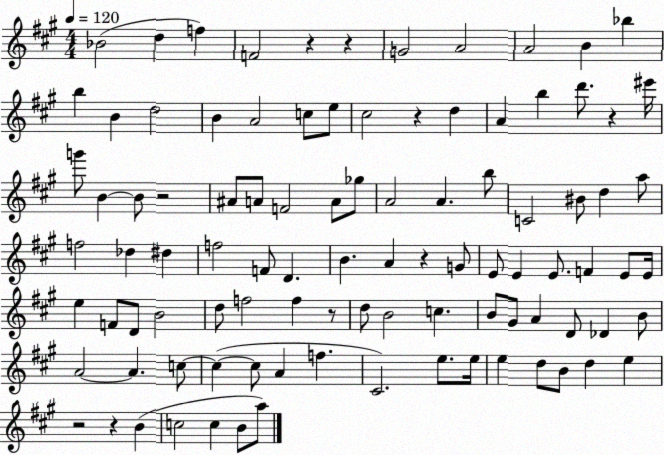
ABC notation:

X:1
T:
M:4/4
L:1/8
Q:1/4=120
K:A
(_B4 d2 =f2) | =F4 z2 z2 | =G4 A4 | A4 B2 _b2 |
b2 B2 d4 | B2 A4 =c e | c4 z2 d2 | A2 b2 d'3/2 z2 ^e'/2 |
=g' B2- B z4 | ^A =A =F4 =A _g | A4 A3 b | =C4 ^B d2 a |
=f4 _d2 ^d2 | =f4 =F D3 | B3 A2 z2 =G | E E2 E3/2 =F2 E E/2 |
e2 =F D B4 | d =f4 =f2 z | d B4 =c3 | B G A2 D _D2 B |
A4- A3 =c- | (=c2- =c A2 =f3 | C6) e3/2 e/2 | e2 d B d2 e2 |
z4 z2 (B2 | =c4 =c2 B a) |]